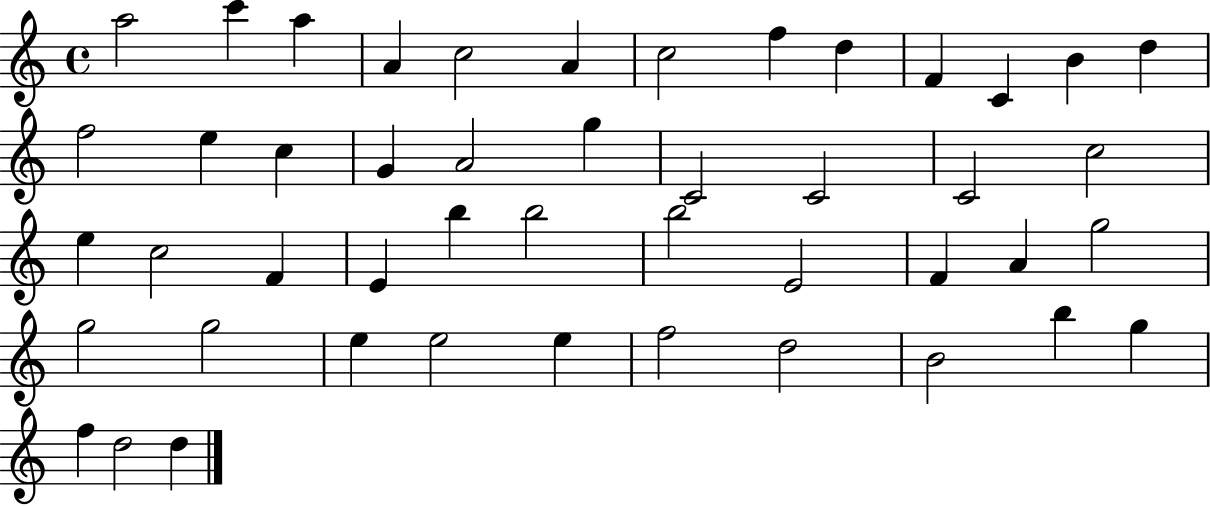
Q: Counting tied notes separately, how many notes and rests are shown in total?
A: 47